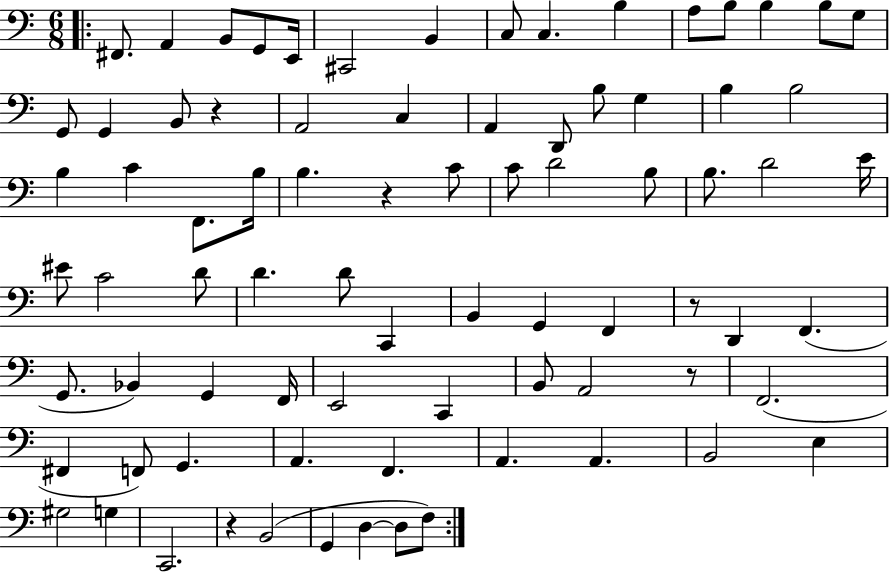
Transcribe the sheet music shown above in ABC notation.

X:1
T:
M:6/8
L:1/8
K:C clef=bass
|: ^F,,3/2 A,,2 B,, G,, E,,/2 | ^C,,4 B,,2 | C, C,3 B,2 | A, B, B,2 B, G, |
G,, G,,2 B,, z2 | A,,4 C,2 | A,,2 D,, B, G,2 | B,2 B,4 |
B,2 C2 F,,3/2 B,/2 | B,3 z2 C | C D4 B, | B,3/2 D4 E/2 |
^E C4 D | D3 D C,,2 | B,,2 G,,2 F,,2 | z D,,2 (F,,3 |
G,,3/2 _B,,2) G,,2 F,,/2 | E,,4 C,,2 | B,, A,,4 z | (F,,6 |
^F,,2 =F,,) G,,3 | A,,3 F,,3 | A,,3 A,,3 | B,,4 E,2 |
^G,4 =G,2 | C,,6 | z2 (B,,4 | G,,2 D,2- D, F,) :|